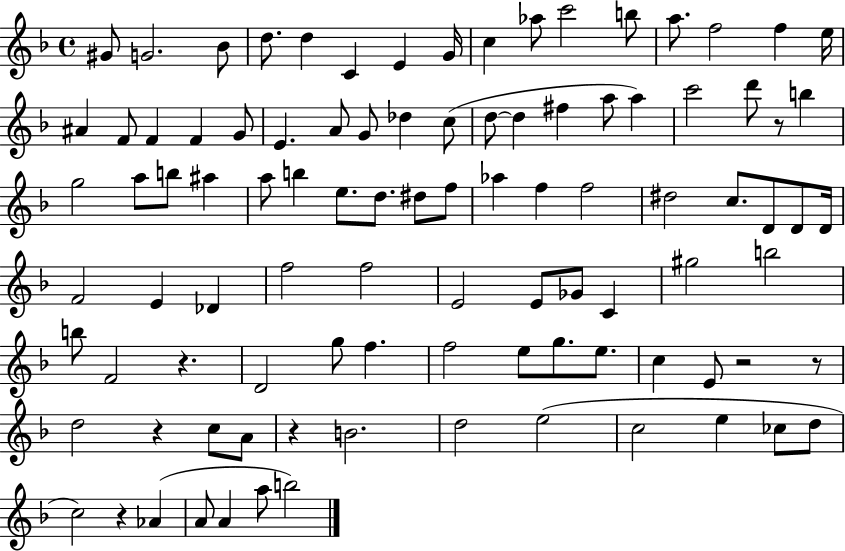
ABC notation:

X:1
T:
M:C
L:1/8
K:F
^G =G6 B | d3/2 d2 C2 E2 G/2 | c2 _a c'4 =b | a3/2 f4 f2 e/2 |
^A2 F F2 F2 G | E3 A G _d2 (c | d- d2 ^f2 a a2) | c'4 d' z =b2 |
g4 a =b ^a2 | a =b2 e3/2 d3/2 ^d f | _a2 f2 f4 | ^d4 c3/2 =D =D =D/2 |
F4 E2 _D2 | f4 f4 | E4 E _G C2 | ^g4 =b4 |
=b F4 z3 | D4 g f3 | f4 e g3/2 e3/2 | c2 E z4 z |
d4 z2 c A | z2 =B6 | d4 (e4 | c4 e2 _c d |
c4) z2 (_A2 | A A2 a =b4) |]